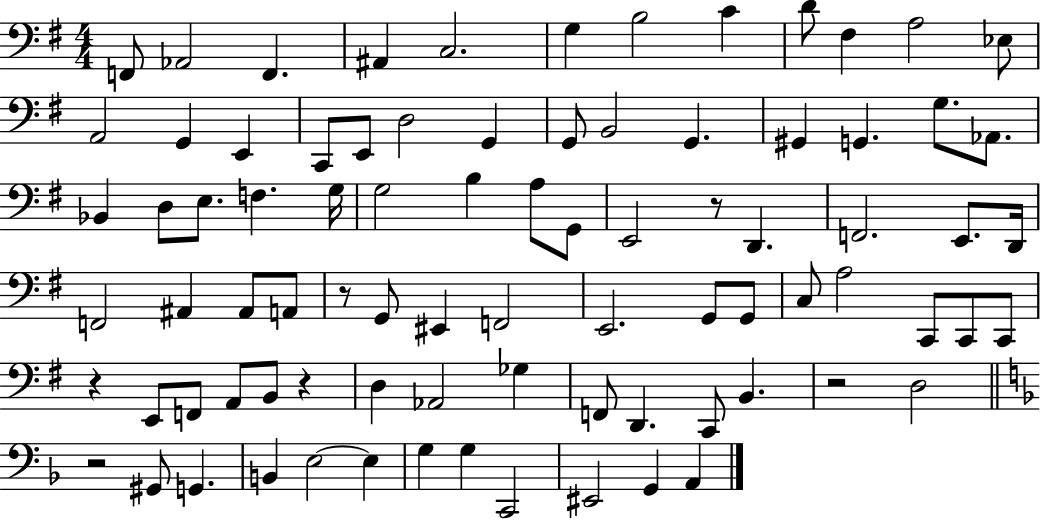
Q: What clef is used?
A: bass